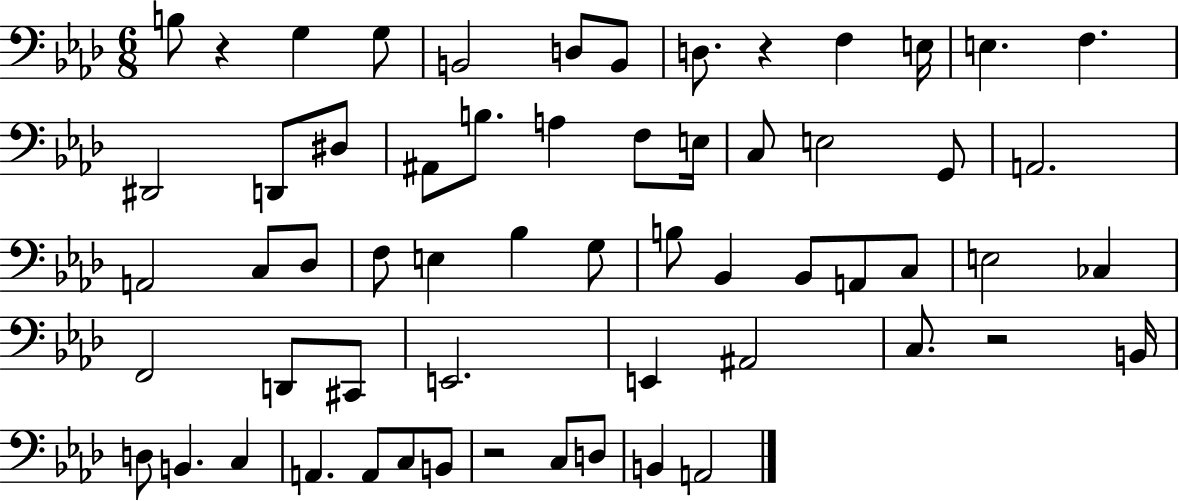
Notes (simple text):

B3/e R/q G3/q G3/e B2/h D3/e B2/e D3/e. R/q F3/q E3/s E3/q. F3/q. D#2/h D2/e D#3/e A#2/e B3/e. A3/q F3/e E3/s C3/e E3/h G2/e A2/h. A2/h C3/e Db3/e F3/e E3/q Bb3/q G3/e B3/e Bb2/q Bb2/e A2/e C3/e E3/h Cb3/q F2/h D2/e C#2/e E2/h. E2/q A#2/h C3/e. R/h B2/s D3/e B2/q. C3/q A2/q. A2/e C3/e B2/e R/h C3/e D3/e B2/q A2/h